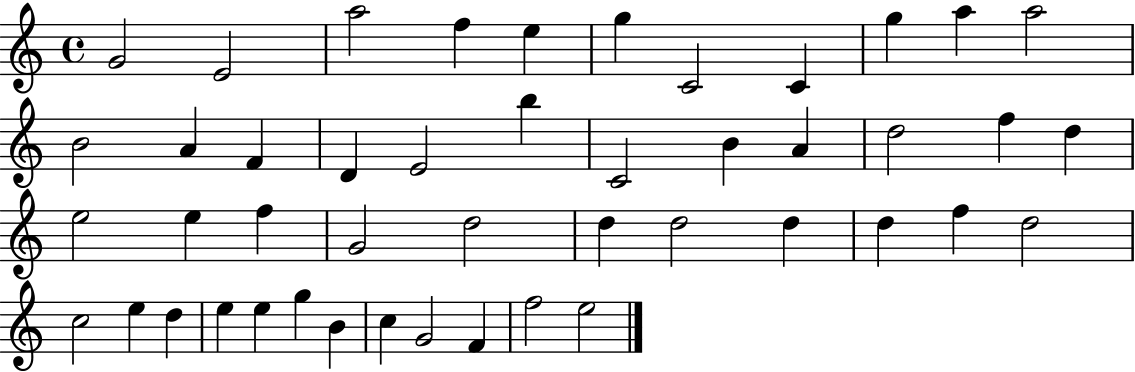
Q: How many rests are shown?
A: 0